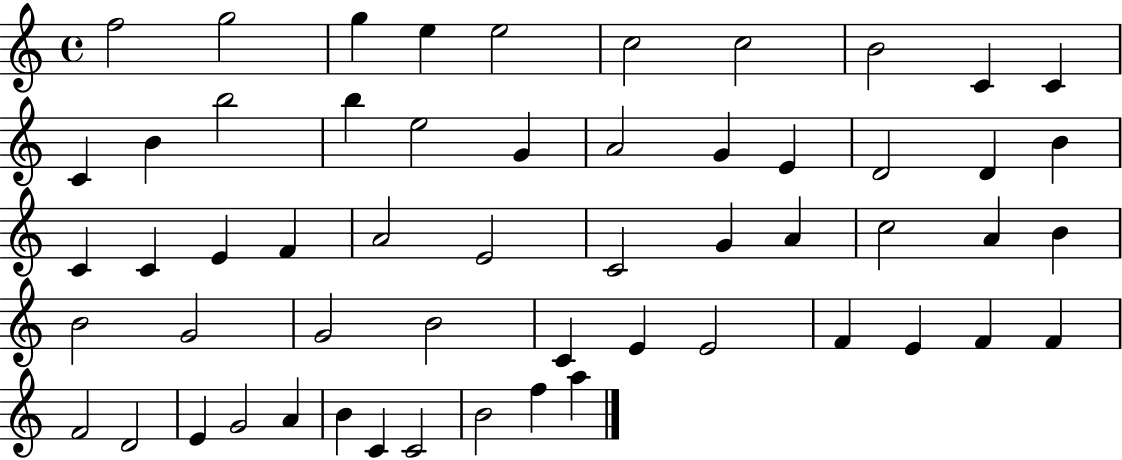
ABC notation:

X:1
T:
M:C
L:1/8
K:C
f4 g4 | g2 e2 e4 | c4 c4 | B4 C2 C2 |
C2 B2 b4 | b2 e4 G2 | A4 G2 E2 | D4 D2 B2 |
C2 C2 E2 F2 | A4 E4 | C4 G2 A2 | c4 A2 B2 |
B4 G4 | G4 B4 | C2 E2 E4 | F2 E2 F2 F2 |
F4 D4 | E2 G4 A2 | B2 C2 C4 | B4 f2 a2 |]